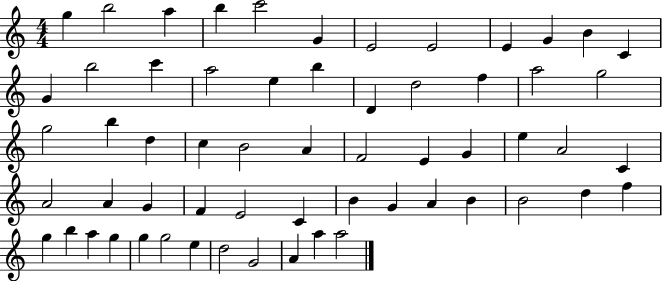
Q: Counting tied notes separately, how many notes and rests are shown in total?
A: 60